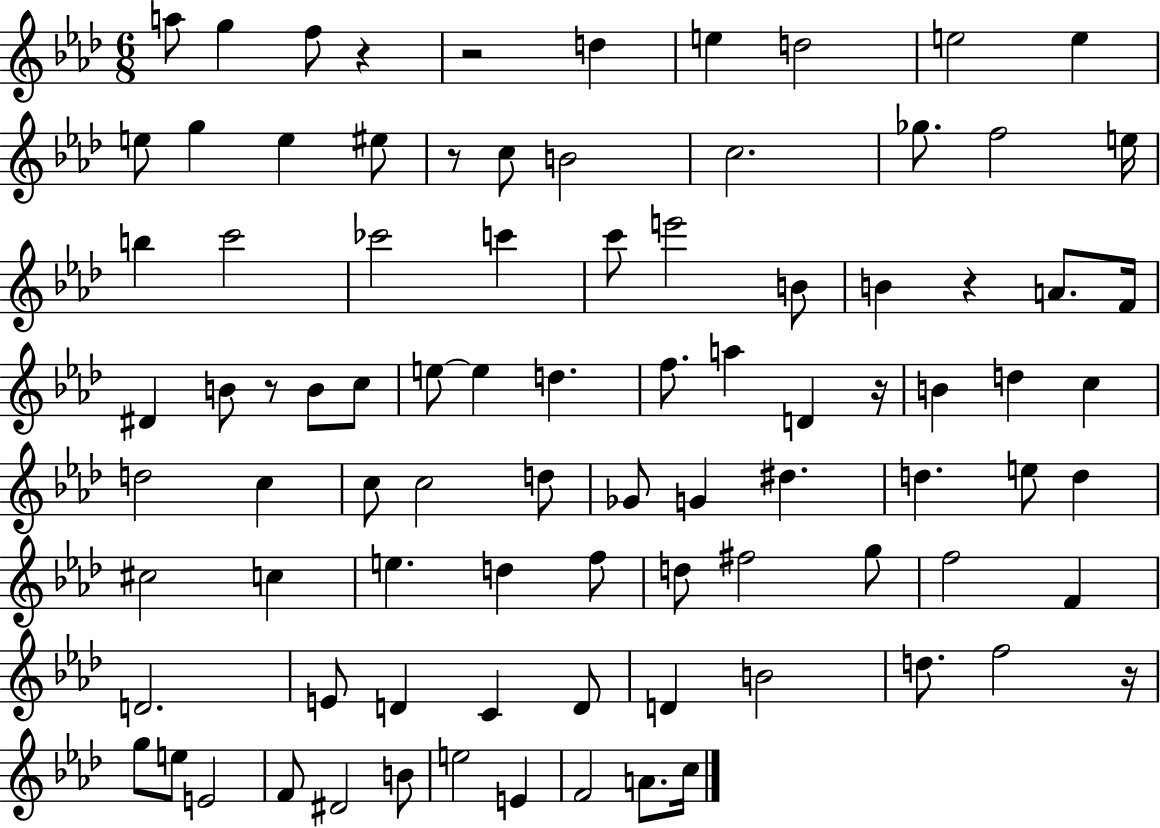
A5/e G5/q F5/e R/q R/h D5/q E5/q D5/h E5/h E5/q E5/e G5/q E5/q E#5/e R/e C5/e B4/h C5/h. Gb5/e. F5/h E5/s B5/q C6/h Cb6/h C6/q C6/e E6/h B4/e B4/q R/q A4/e. F4/s D#4/q B4/e R/e B4/e C5/e E5/e E5/q D5/q. F5/e. A5/q D4/q R/s B4/q D5/q C5/q D5/h C5/q C5/e C5/h D5/e Gb4/e G4/q D#5/q. D5/q. E5/e D5/q C#5/h C5/q E5/q. D5/q F5/e D5/e F#5/h G5/e F5/h F4/q D4/h. E4/e D4/q C4/q D4/e D4/q B4/h D5/e. F5/h R/s G5/e E5/e E4/h F4/e D#4/h B4/e E5/h E4/q F4/h A4/e. C5/s